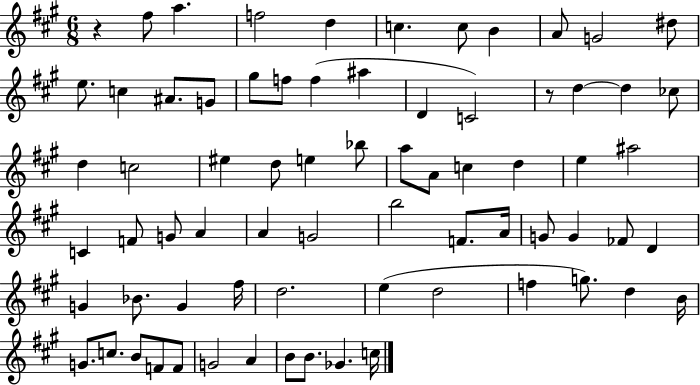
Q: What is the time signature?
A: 6/8